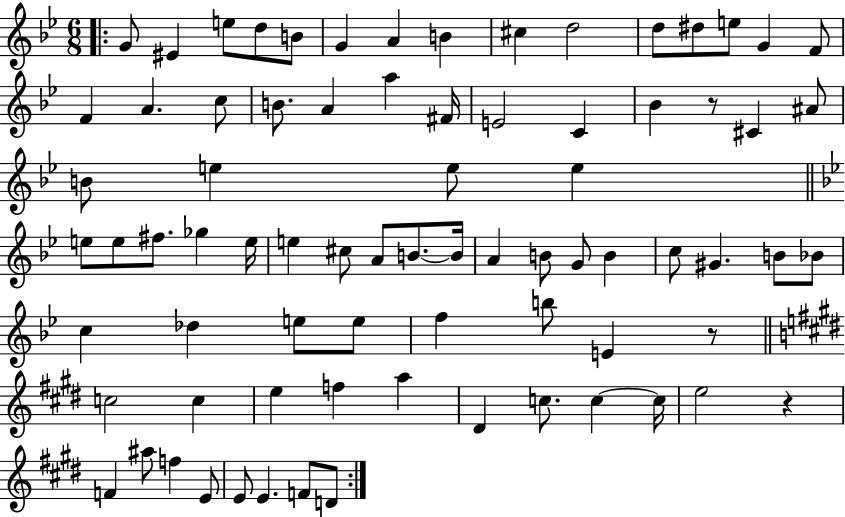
{
  \clef treble
  \numericTimeSignature
  \time 6/8
  \key bes \major
  \repeat volta 2 { \bar ".|:" g'8 eis'4 e''8 d''8 b'8 | g'4 a'4 b'4 | cis''4 d''2 | d''8 dis''8 e''8 g'4 f'8 | \break f'4 a'4. c''8 | b'8. a'4 a''4 fis'16 | e'2 c'4 | bes'4 r8 cis'4 ais'8 | \break b'8 e''4 e''8 e''4 | \bar "||" \break \key g \minor e''8 e''8 fis''8. ges''4 e''16 | e''4 cis''8 a'8 b'8.~ b'16 | a'4 b'8 g'8 b'4 | c''8 gis'4. b'8 bes'8 | \break c''4 des''4 e''8 e''8 | f''4 b''8 e'4 r8 | \bar "||" \break \key e \major c''2 c''4 | e''4 f''4 a''4 | dis'4 c''8. c''4~ c''16 | e''2 r4 | \break f'4 ais''8 f''4 e'8 | e'8 e'4. f'8 d'8 | }
}